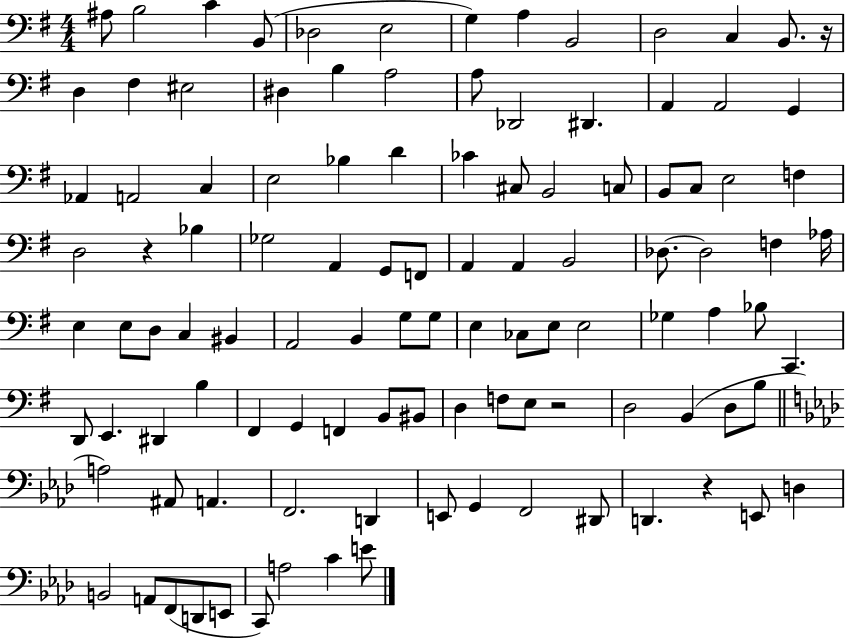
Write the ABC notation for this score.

X:1
T:
M:4/4
L:1/8
K:G clef=bass
^A, B,4 C2 (B,, | _D,4 E,4 | G,2) A,2 B,,4 | D,4 C,2 B,,3/2 z/2 |
D,2 F,2 ^E,4 | ^D,2 B,2 A,4 | A, _D,,4 ^D,,3 | A,,2 A,,4 G,,2 |
_A,,2 =A,,4 C,2 | E,4 _B,2 D2 | _C2 ^C, B,,4 =C, | B,, C, E,4 =F,2 |
D,4 z2 _B,2 | _G,4 A,,2 =G,, =F,, | A,,2 A,,2 B,,4 | _D,3/2- _D,4 =F,2 _A,/2 |
E,2 E, D, C,2 ^B,,2 | A,,4 B,,2 G, G, | E,2 _C, E, E,4 | _G,2 A,2 _B, C,,3 |
D,, E,,3 ^D,,2 B,2 | F,,2 G,,2 =F,,2 B,, ^B,, | D,2 =F, E, z4 | D,4 (B,,2 D, B, ||
K:Ab clef=bass
=A,4) ^A,, =A,,3 | F,,6 =D,,2 | =E,, G,,2 F,,4 ^D,, | =D,,3 z2 =E,, =D,2 |
=B,,4 =A,, (F,, =D,, =E,, | C,,) =A,4 C2 =E |]